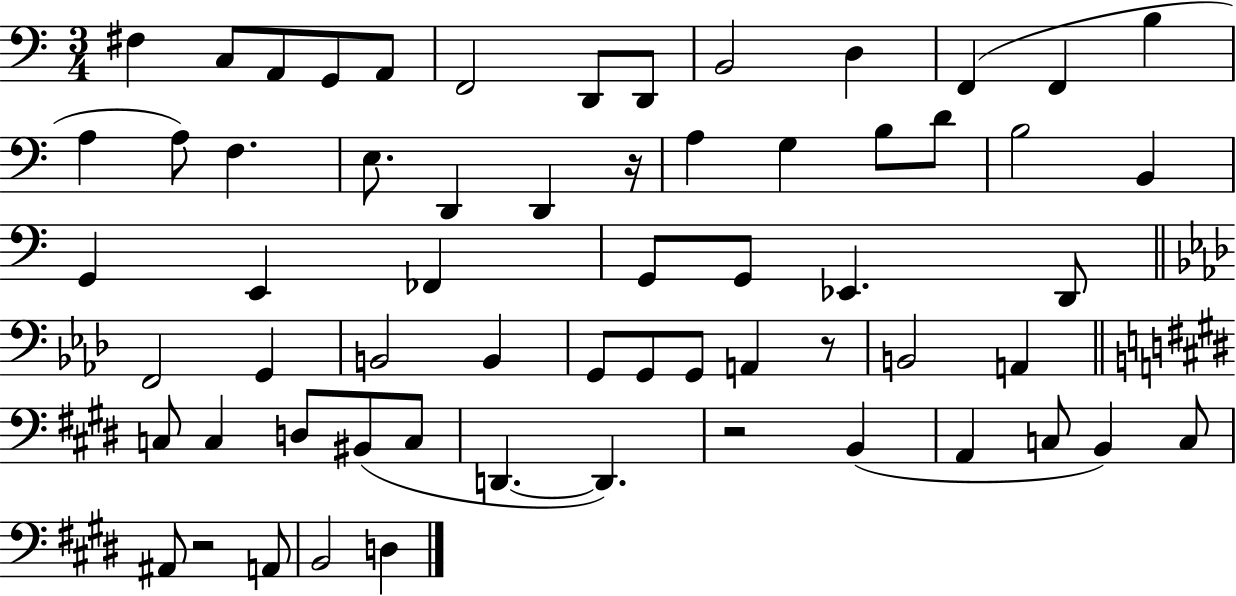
F#3/q C3/e A2/e G2/e A2/e F2/h D2/e D2/e B2/h D3/q F2/q F2/q B3/q A3/q A3/e F3/q. E3/e. D2/q D2/q R/s A3/q G3/q B3/e D4/e B3/h B2/q G2/q E2/q Fb2/q G2/e G2/e Eb2/q. D2/e F2/h G2/q B2/h B2/q G2/e G2/e G2/e A2/q R/e B2/h A2/q C3/e C3/q D3/e B#2/e C3/e D2/q. D2/q. R/h B2/q A2/q C3/e B2/q C3/e A#2/e R/h A2/e B2/h D3/q